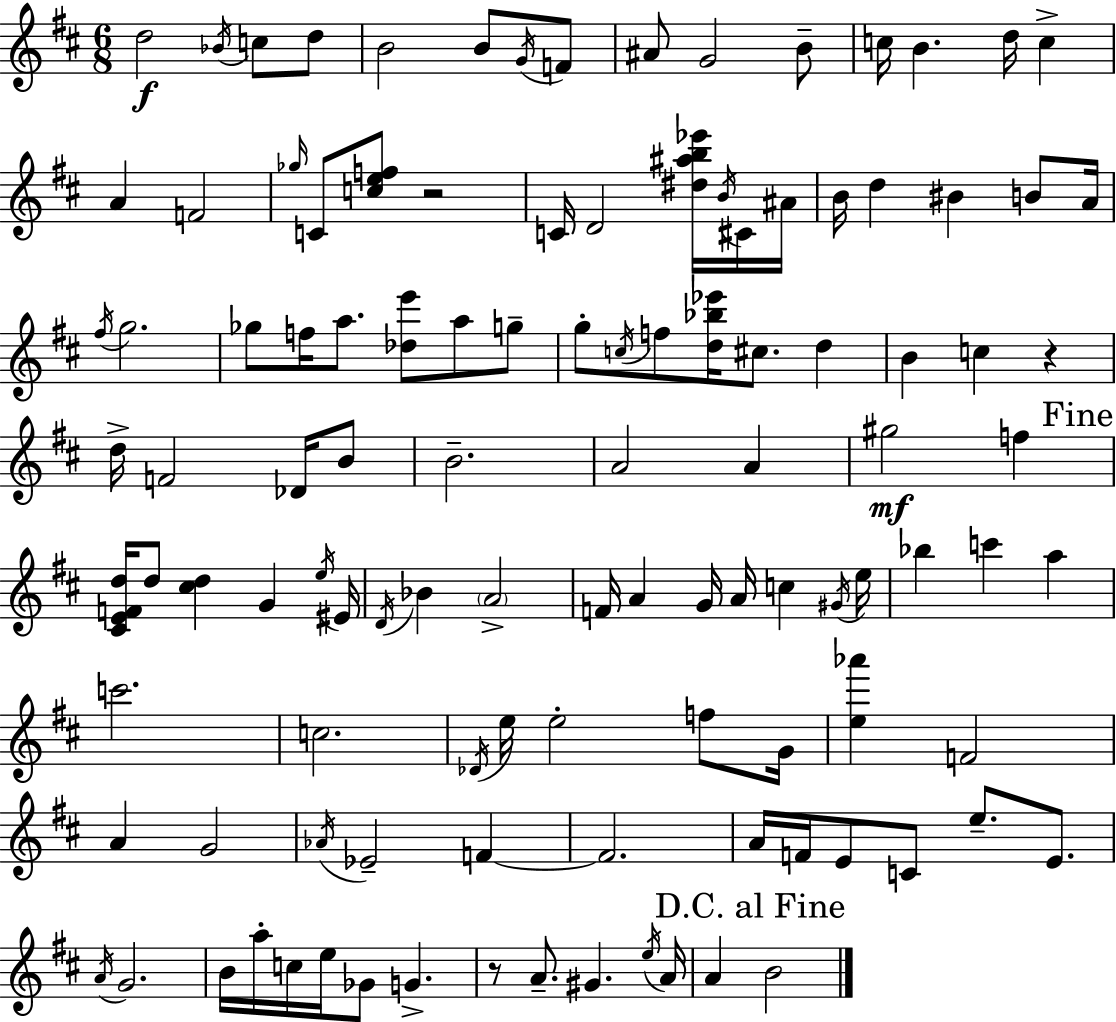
D5/h {Bb4/s} C5/e D5/e B4/h B4/e {G4/s} F4/e A#4/e G4/h B4/e C5/s B4/q. D5/s C5/q A4/q F4/h {Gb5/s} C4/e [C5,E5,F5]/e R/h C4/s D4/h [D#5,A#5,B5,Eb6]/s {B4/s} C#4/s A#4/s B4/s D5/q B#4/q B4/e A4/s {F#5/s} G5/h. Gb5/e F5/s A5/e. [Db5,E6]/e A5/e G5/e G5/e {C5/s} F5/e [D5,Bb5,Eb6]/s C#5/e. D5/q B4/q C5/q R/q D5/s F4/h Db4/s B4/e B4/h. A4/h A4/q G#5/h F5/q [C#4,E4,F4,D5]/s D5/e [C#5,D5]/q G4/q {E5/s} E#4/s {D4/s} Bb4/q A4/h F4/s A4/q G4/s A4/s C5/q {G#4/s} E5/s Bb5/q C6/q A5/q C6/h. C5/h. {Db4/s} E5/s E5/h F5/e G4/s [E5,Ab6]/q F4/h A4/q G4/h {Ab4/s} Eb4/h F4/q F4/h. A4/s F4/s E4/e C4/e E5/e. E4/e. {A4/s} G4/h. B4/s A5/s C5/s E5/s Gb4/e G4/q. R/e A4/e. G#4/q. {E5/s} A4/s A4/q B4/h